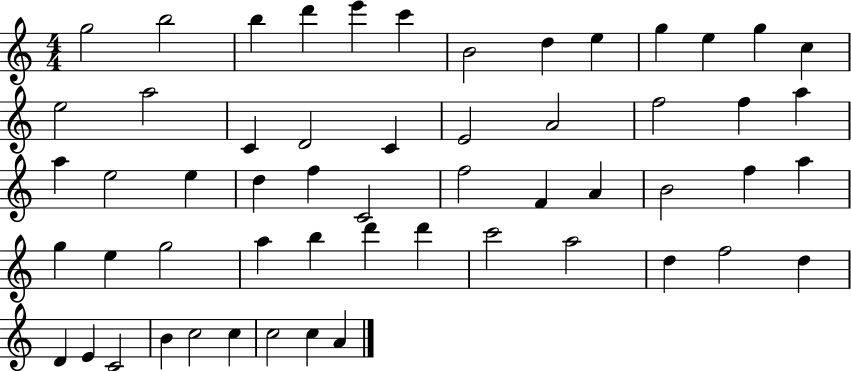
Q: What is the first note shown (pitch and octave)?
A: G5